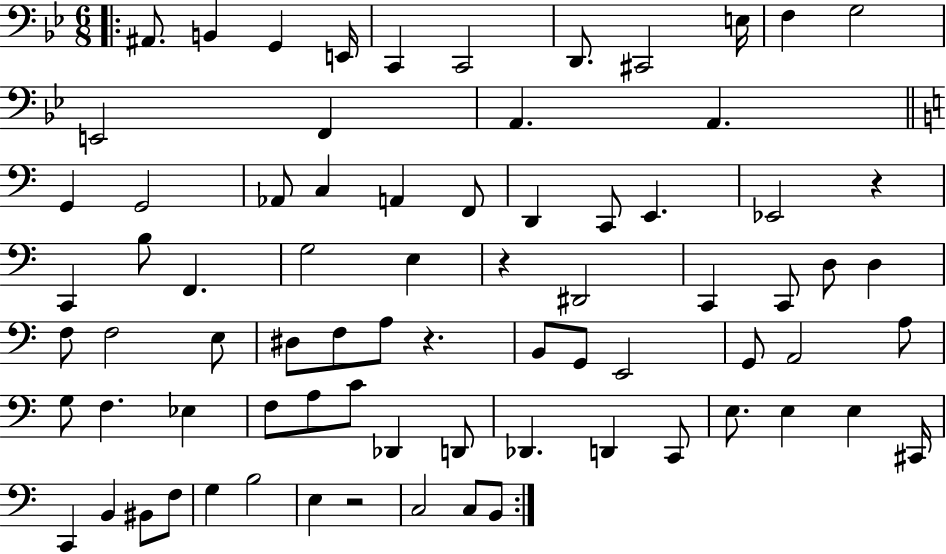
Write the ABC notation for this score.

X:1
T:
M:6/8
L:1/8
K:Bb clef=bass
|: ^A,,3/2 =B,,2 G,,2 =E,,/2 | C,,2 C,,4 | D,,3/2 ^C,,4 =E,/2 | F,2 G,4 |
=E,,4 F,,2 | A,,3 A,,3 ||
K:C clef=bass
G,,2 G,,4 | _A,, C,2 =A,,2 F,, | D,,2 C,, E,,3 | _E,,4 z2 |
C,,2 B, F,,3 | G,4 E,2 | z2 ^D,,4 | C,,2 C,, D, D,2 |
F, F,4 E, | ^D, F, A, z3 | B,, G,, E,,4 | G,, A,,4 A, |
G, F,3 _E,2 | F, A, C _D,,2 =D,, | _D,,3 =D,,2 C,, | E,3/2 E,2 E,2 ^C,,/2 |
C,,2 B,,2 ^B,, F, | G,2 B,4 | E,2 z4 | C,4 C, B,, :|